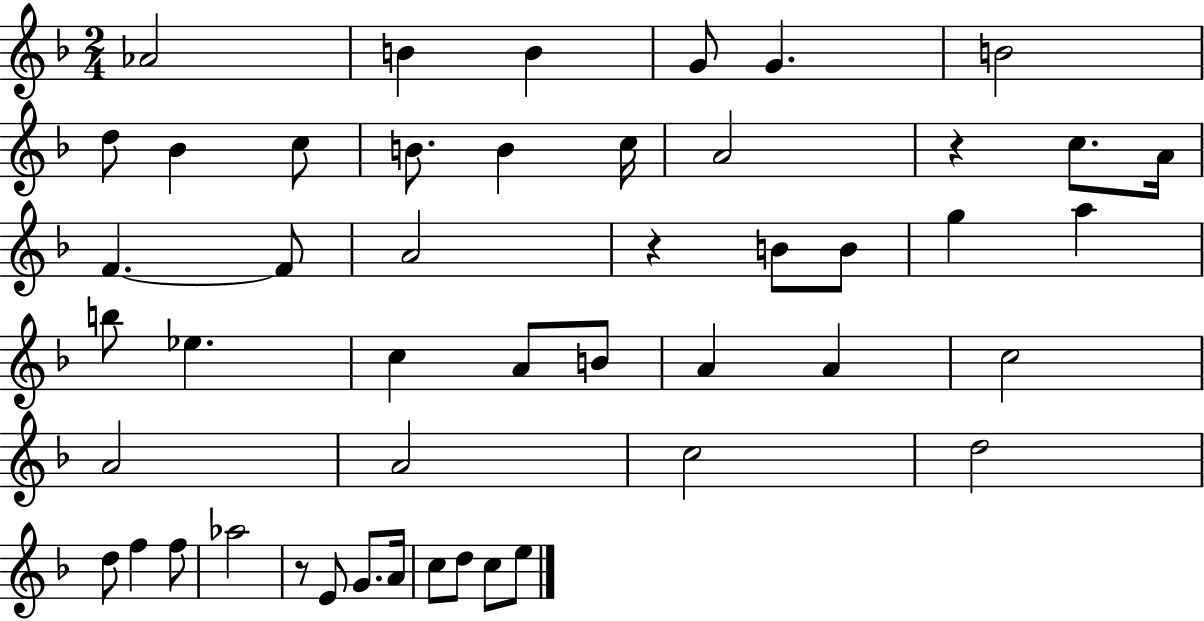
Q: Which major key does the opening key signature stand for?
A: F major